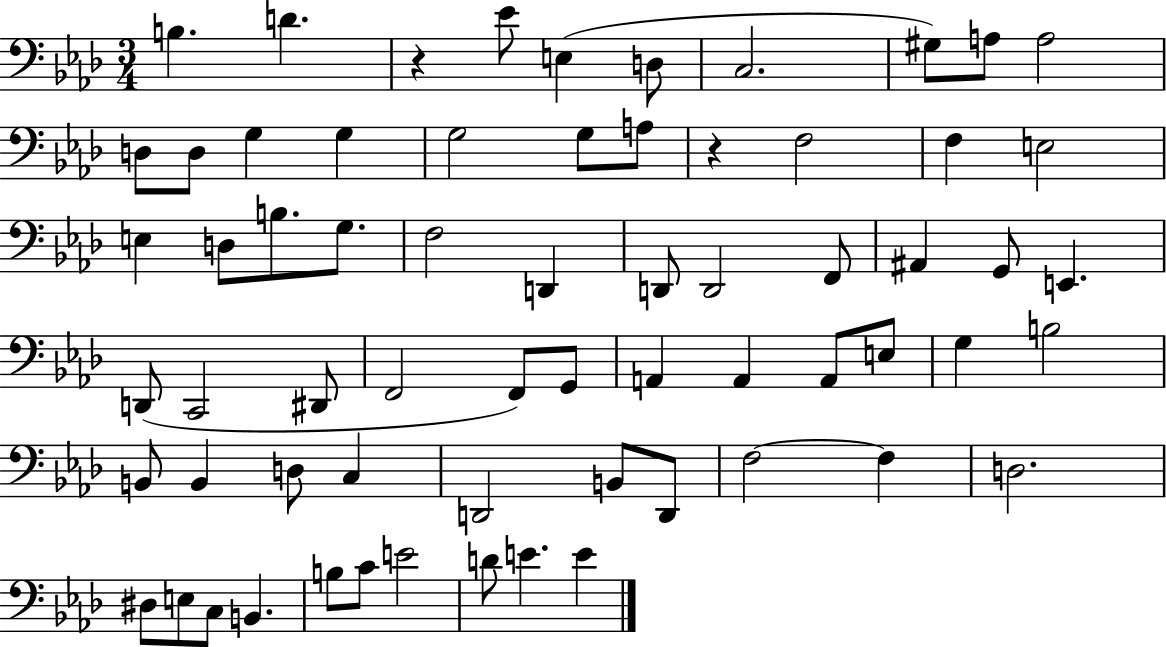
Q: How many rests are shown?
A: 2